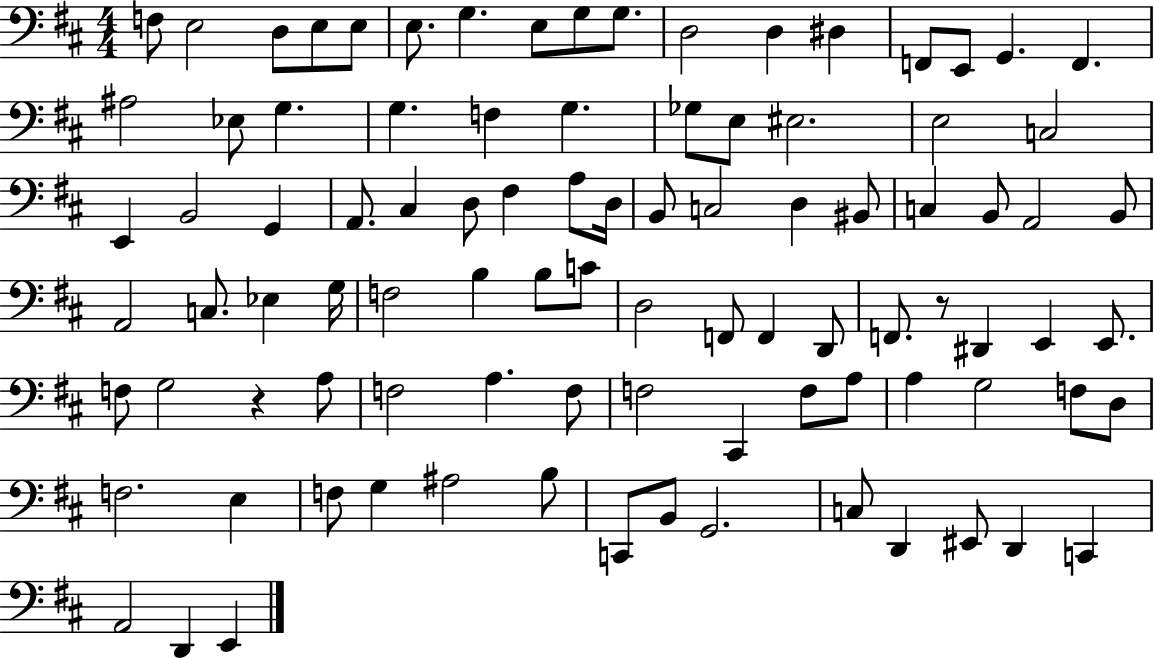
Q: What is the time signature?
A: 4/4